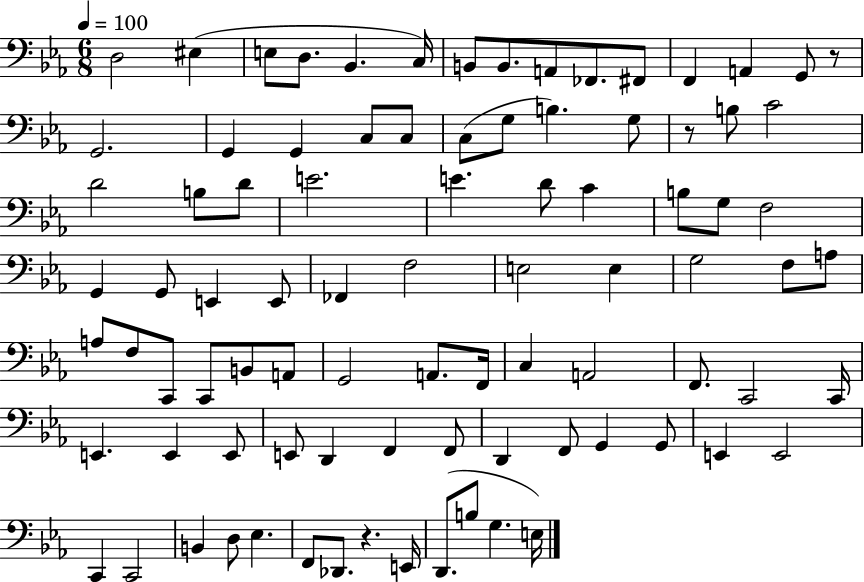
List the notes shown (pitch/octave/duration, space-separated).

D3/h E#3/q E3/e D3/e. Bb2/q. C3/s B2/e B2/e. A2/e Fb2/e. F#2/e F2/q A2/q G2/e R/e G2/h. G2/q G2/q C3/e C3/e C3/e G3/e B3/q. G3/e R/e B3/e C4/h D4/h B3/e D4/e E4/h. E4/q. D4/e C4/q B3/e G3/e F3/h G2/q G2/e E2/q E2/e Fb2/q F3/h E3/h E3/q G3/h F3/e A3/e A3/e F3/e C2/e C2/e B2/e A2/e G2/h A2/e. F2/s C3/q A2/h F2/e. C2/h C2/s E2/q. E2/q E2/e E2/e D2/q F2/q F2/e D2/q F2/e G2/q G2/e E2/q E2/h C2/q C2/h B2/q D3/e Eb3/q. F2/e Db2/e. R/q. E2/s D2/e. B3/e G3/q. E3/s